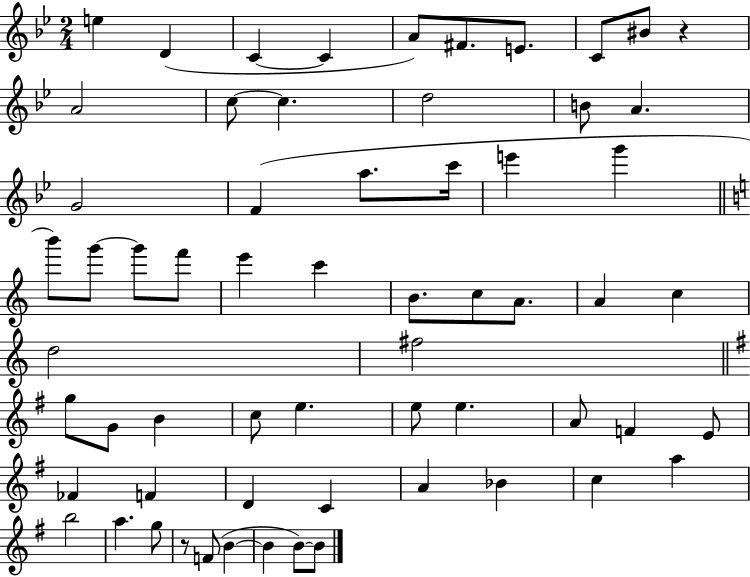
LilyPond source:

{
  \clef treble
  \numericTimeSignature
  \time 2/4
  \key bes \major
  e''4 d'4( | c'4~ c'4 | a'8) fis'8. e'8. | c'8 bis'8 r4 | \break a'2 | c''8~ c''4. | d''2 | b'8 a'4. | \break g'2 | f'4( a''8. c'''16 | e'''4 g'''4 | \bar "||" \break \key a \minor b'''8) g'''8~ g'''8 f'''8 | e'''4 c'''4 | b'8. c''8 a'8. | a'4 c''4 | \break d''2 | fis''2 | \bar "||" \break \key g \major g''8 g'8 b'4 | c''8 e''4. | e''8 e''4. | a'8 f'4 e'8 | \break fes'4 f'4 | d'4 c'4 | a'4 bes'4 | c''4 a''4 | \break b''2 | a''4. g''8 | r8 f'8( b'4~ | b'4 b'8~) b'8 | \break \bar "|."
}